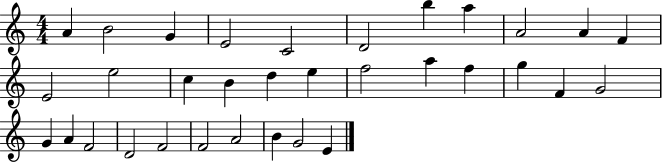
{
  \clef treble
  \numericTimeSignature
  \time 4/4
  \key c \major
  a'4 b'2 g'4 | e'2 c'2 | d'2 b''4 a''4 | a'2 a'4 f'4 | \break e'2 e''2 | c''4 b'4 d''4 e''4 | f''2 a''4 f''4 | g''4 f'4 g'2 | \break g'4 a'4 f'2 | d'2 f'2 | f'2 a'2 | b'4 g'2 e'4 | \break \bar "|."
}